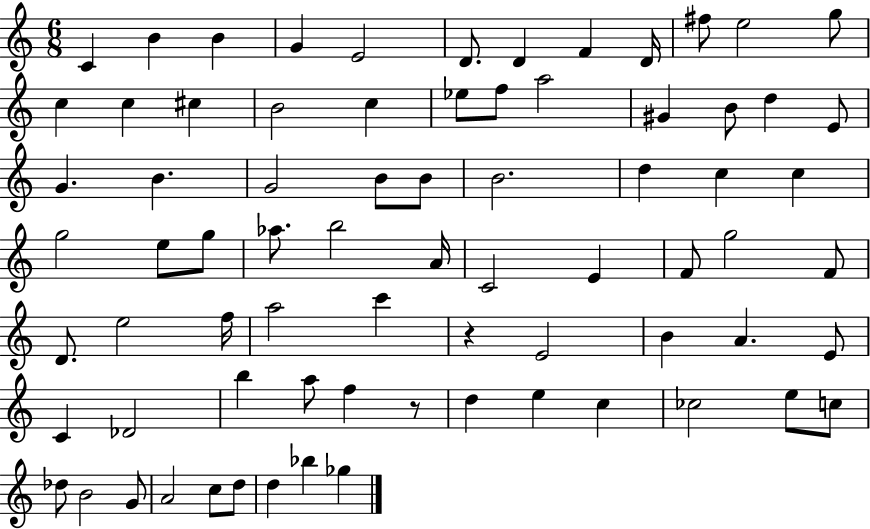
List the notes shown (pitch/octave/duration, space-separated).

C4/q B4/q B4/q G4/q E4/h D4/e. D4/q F4/q D4/s F#5/e E5/h G5/e C5/q C5/q C#5/q B4/h C5/q Eb5/e F5/e A5/h G#4/q B4/e D5/q E4/e G4/q. B4/q. G4/h B4/e B4/e B4/h. D5/q C5/q C5/q G5/h E5/e G5/e Ab5/e. B5/h A4/s C4/h E4/q F4/e G5/h F4/e D4/e. E5/h F5/s A5/h C6/q R/q E4/h B4/q A4/q. E4/e C4/q Db4/h B5/q A5/e F5/q R/e D5/q E5/q C5/q Cb5/h E5/e C5/e Db5/e B4/h G4/e A4/h C5/e D5/e D5/q Bb5/q Gb5/q